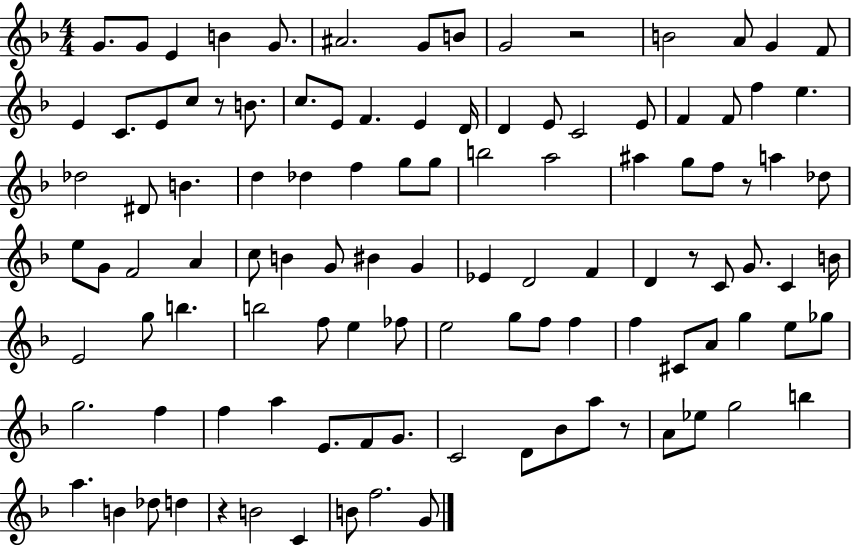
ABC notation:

X:1
T:
M:4/4
L:1/8
K:F
G3/2 G E2 =B2 G3/2 | ^A6 G =B | G4 z4 | =B4 A G2 F |
E2 C3/2 E c z =B3/2 | c3/2 E F3 E2 D/2 | D2 E C4 E | F2 F f2 e3 |
_d4 ^D =B3 | d2 _d2 f2 g g | =b4 a4 | ^a2 g f z =a2 _d |
e G F4 A2 | c =B2 G ^B2 G2 | _E2 D4 F2 | D2 z C G3/2 C2 =B/2 |
E4 g =b3 | =b4 f e2 _f | e4 g f f2 | f2 ^C A g2 e _g |
g6 f2 | f2 a2 E3/2 F G3/2 | C4 D B a z | A _e g4 =b2 |
a3 =B2 _d =d2 | z2 =B4 C2 | =B f6 G |]